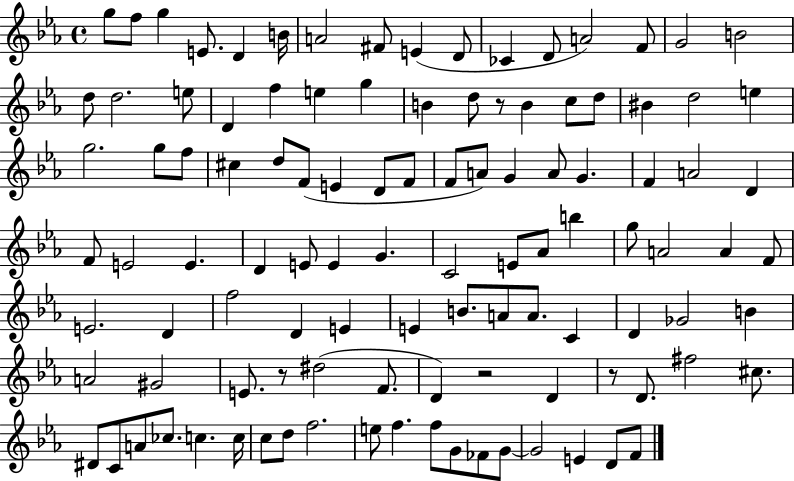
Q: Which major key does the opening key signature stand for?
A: Eb major